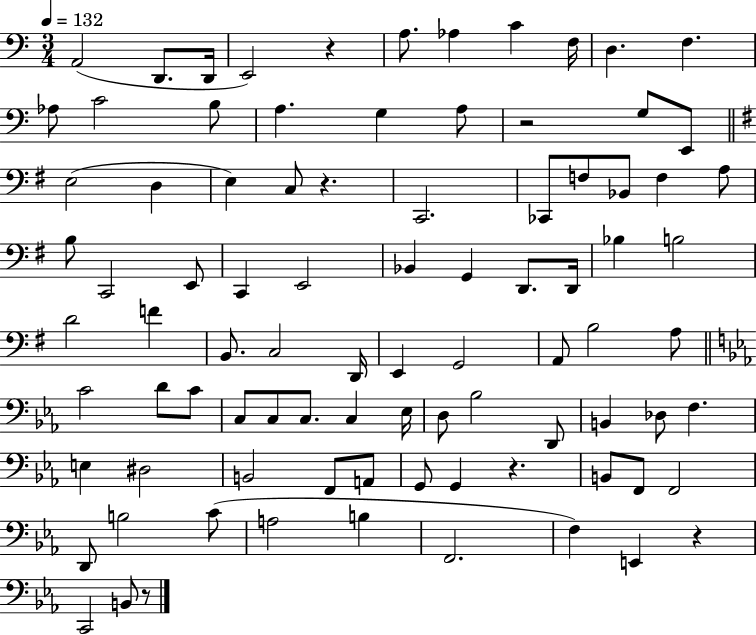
{
  \clef bass
  \numericTimeSignature
  \time 3/4
  \key c \major
  \tempo 4 = 132
  a,2( d,8. d,16 | e,2) r4 | a8. aes4 c'4 f16 | d4. f4. | \break aes8 c'2 b8 | a4. g4 a8 | r2 g8 e,8 | \bar "||" \break \key g \major e2( d4 | e4) c8 r4. | c,2. | ces,8 f8 bes,8 f4 a8 | \break b8 c,2 e,8 | c,4 e,2 | bes,4 g,4 d,8. d,16 | bes4 b2 | \break d'2 f'4 | b,8. c2 d,16 | e,4 g,2 | a,8 b2 a8 | \break \bar "||" \break \key c \minor c'2 d'8 c'8 | c8 c8 c8. c4 ees16 | d8 bes2 d,8 | b,4 des8 f4. | \break e4 dis2 | b,2 f,8 a,8 | g,8 g,4 r4. | b,8 f,8 f,2 | \break d,8 b2 c'8( | a2 b4 | f,2. | f4) e,4 r4 | \break c,2 b,8 r8 | \bar "|."
}